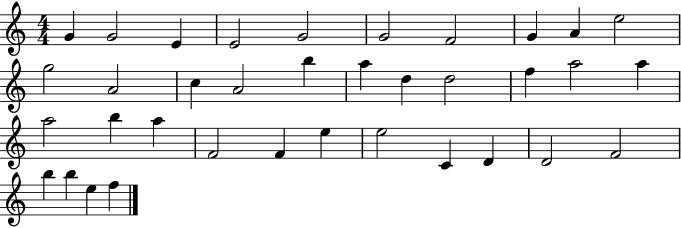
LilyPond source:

{
  \clef treble
  \numericTimeSignature
  \time 4/4
  \key c \major
  g'4 g'2 e'4 | e'2 g'2 | g'2 f'2 | g'4 a'4 e''2 | \break g''2 a'2 | c''4 a'2 b''4 | a''4 d''4 d''2 | f''4 a''2 a''4 | \break a''2 b''4 a''4 | f'2 f'4 e''4 | e''2 c'4 d'4 | d'2 f'2 | \break b''4 b''4 e''4 f''4 | \bar "|."
}